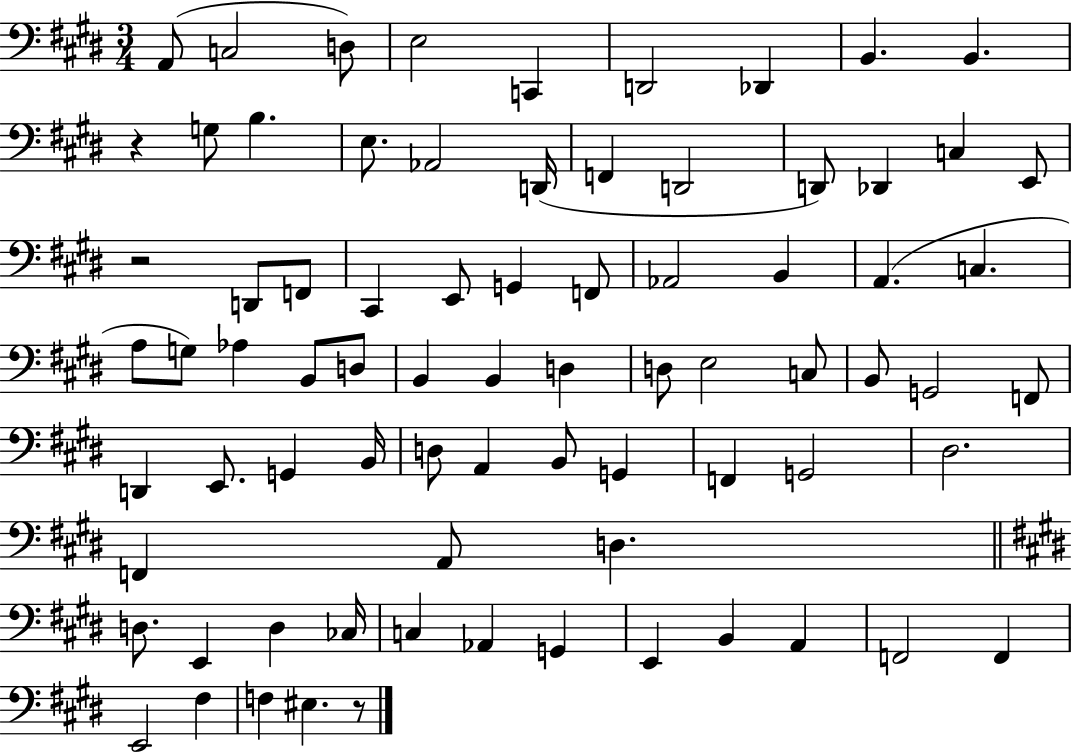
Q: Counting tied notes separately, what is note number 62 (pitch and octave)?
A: Cb3